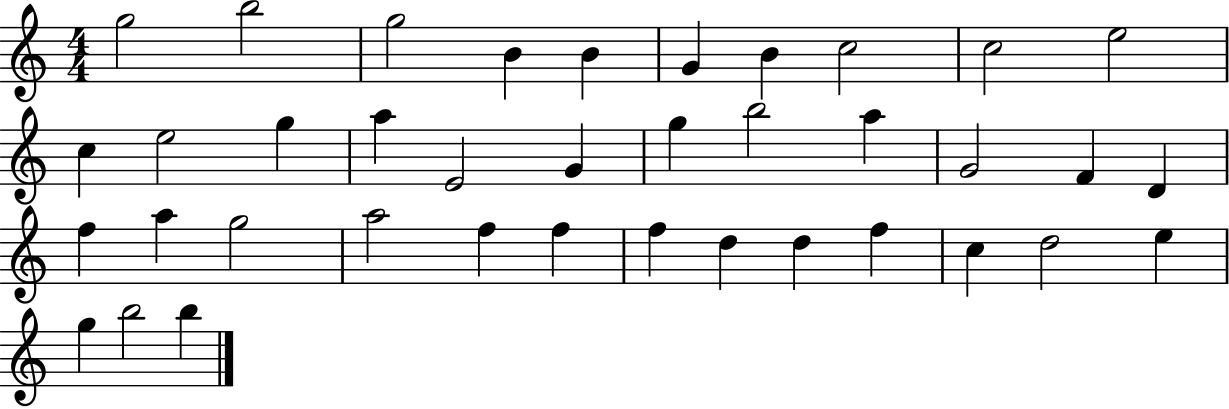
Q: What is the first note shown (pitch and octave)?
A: G5